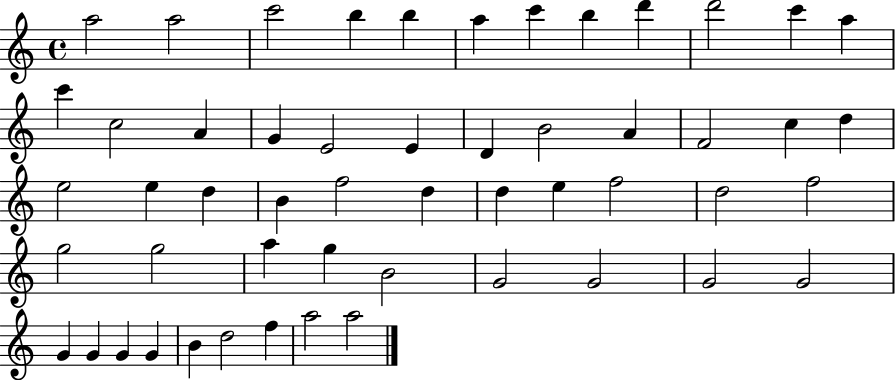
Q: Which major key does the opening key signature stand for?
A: C major